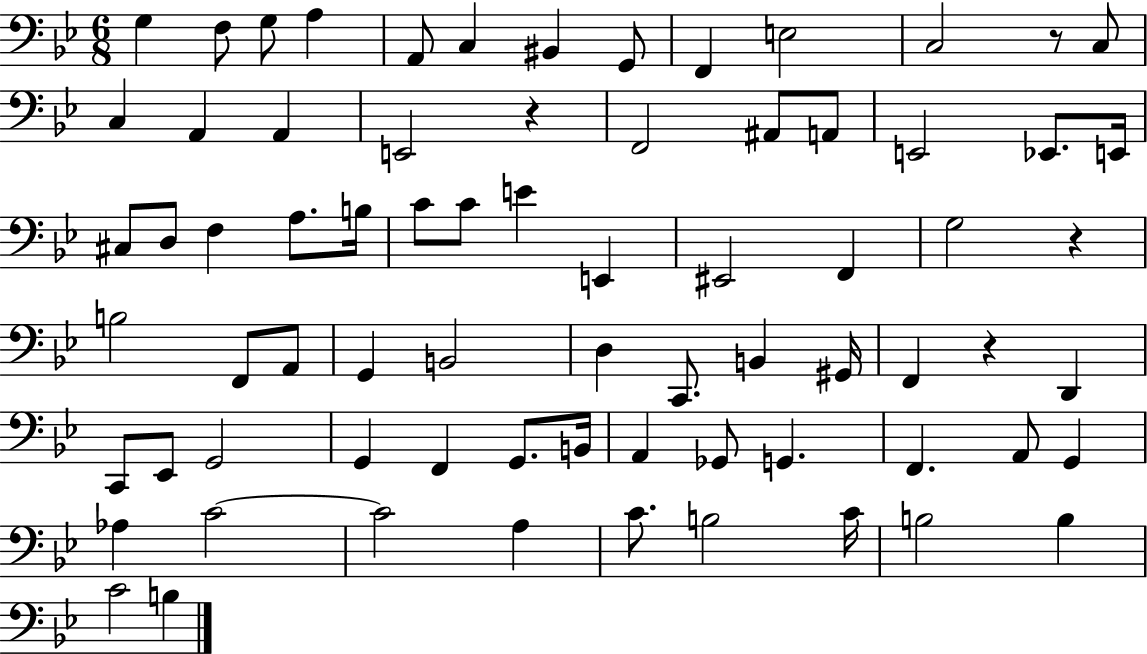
G3/q F3/e G3/e A3/q A2/e C3/q B#2/q G2/e F2/q E3/h C3/h R/e C3/e C3/q A2/q A2/q E2/h R/q F2/h A#2/e A2/e E2/h Eb2/e. E2/s C#3/e D3/e F3/q A3/e. B3/s C4/e C4/e E4/q E2/q E#2/h F2/q G3/h R/q B3/h F2/e A2/e G2/q B2/h D3/q C2/e. B2/q G#2/s F2/q R/q D2/q C2/e Eb2/e G2/h G2/q F2/q G2/e. B2/s A2/q Gb2/e G2/q. F2/q. A2/e G2/q Ab3/q C4/h C4/h A3/q C4/e. B3/h C4/s B3/h B3/q C4/h B3/q